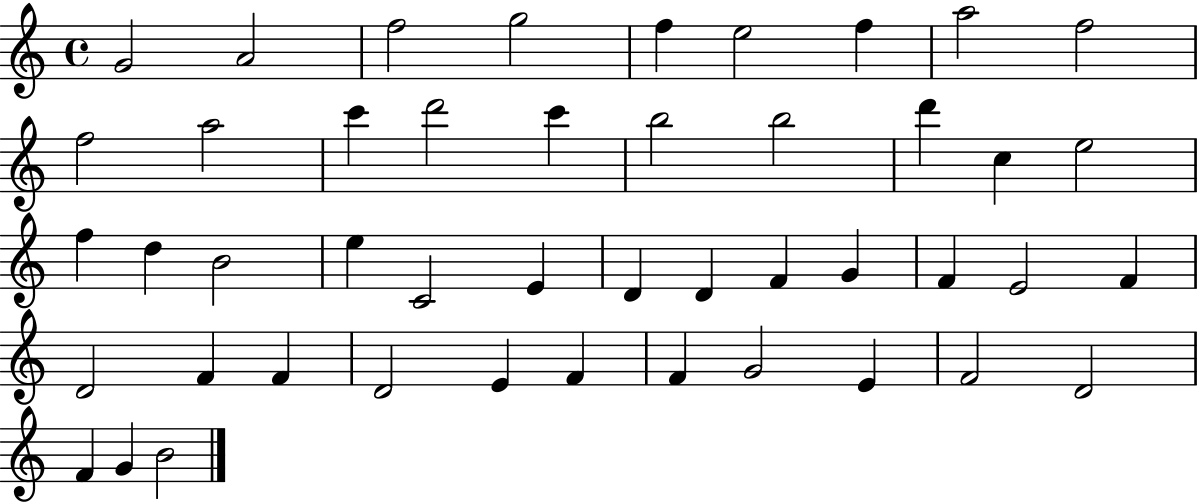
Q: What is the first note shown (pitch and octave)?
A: G4